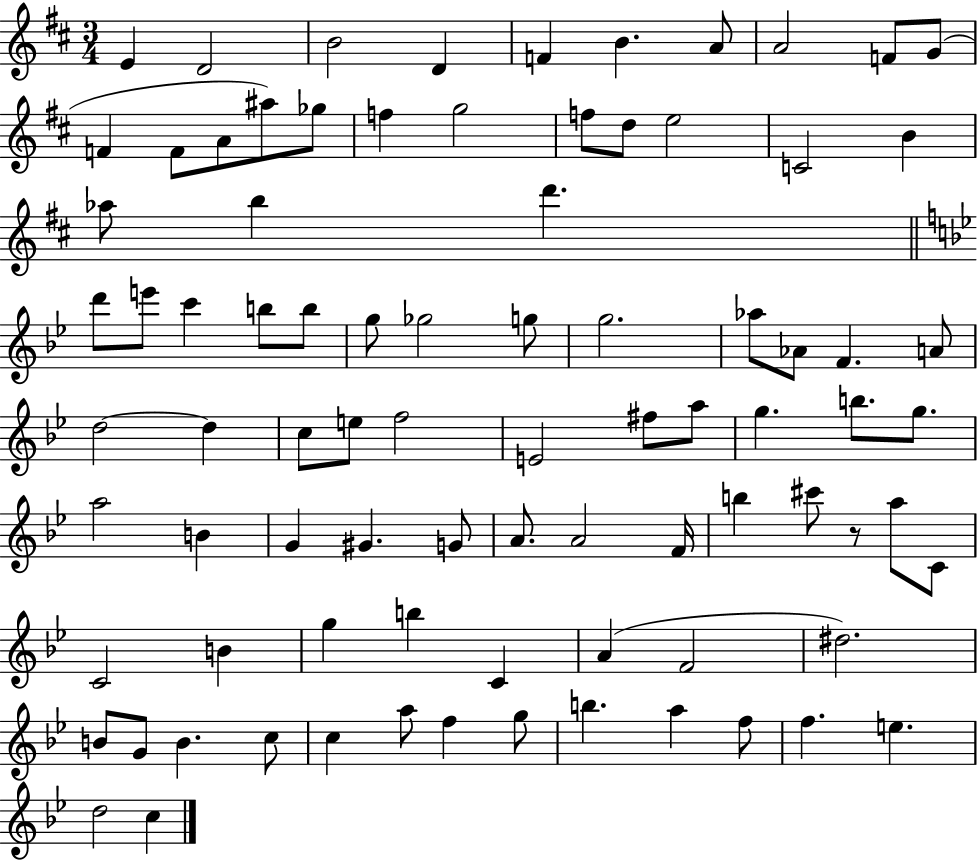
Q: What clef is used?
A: treble